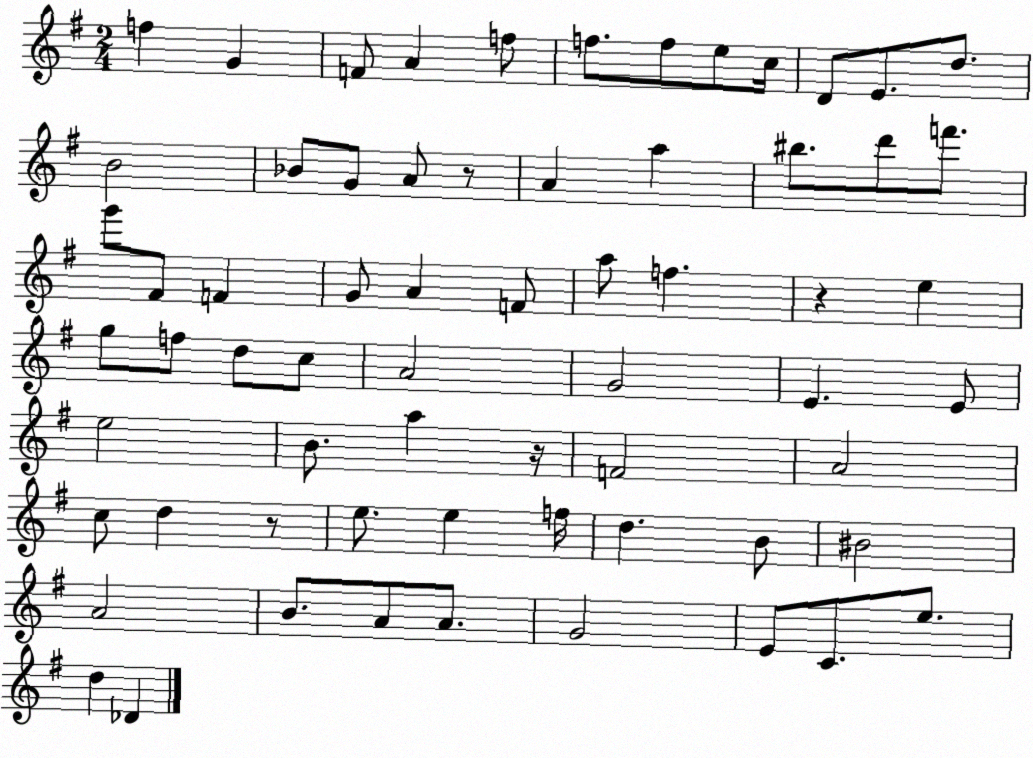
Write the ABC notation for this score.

X:1
T:
M:2/4
L:1/8
K:G
=f2 G2 | =F A2 =f | =f3/2 =f e c/2 | D E3/2 d3/2 |
B4 | _B G A z | A2 a2 | ^b3/2 d' =f'3/2 |
g' F =F2 | G A2 =F | a =f3 | z2 e2 |
g =f d c | A4 | G4 | E3 E |
e4 | B3/2 a2 z/2 | =F4 | A4 |
c d2 z | e3/2 e2 =f/2 | d3 B | ^B4 |
A4 | B3/2 A A3/2 | G4 | E C3/2 e3/2 |
d2 _D2 |]